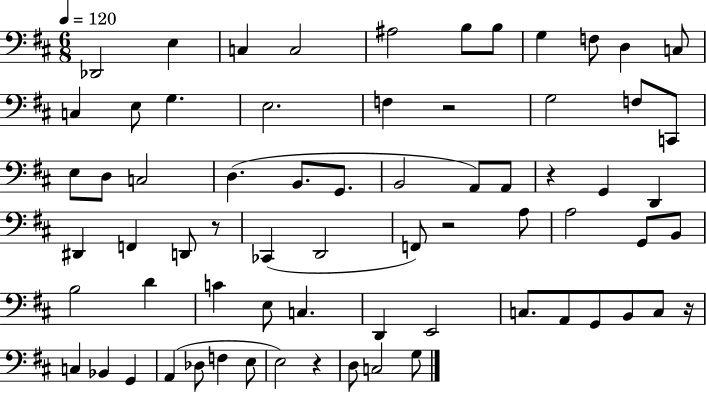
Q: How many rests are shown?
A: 6